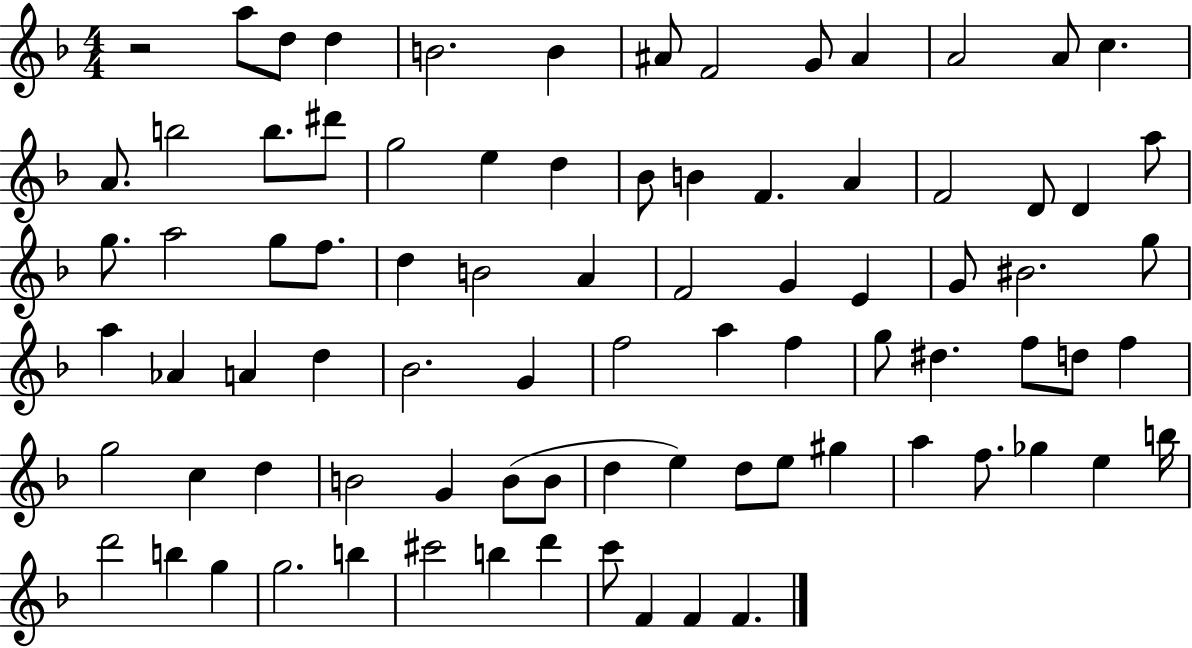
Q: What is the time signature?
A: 4/4